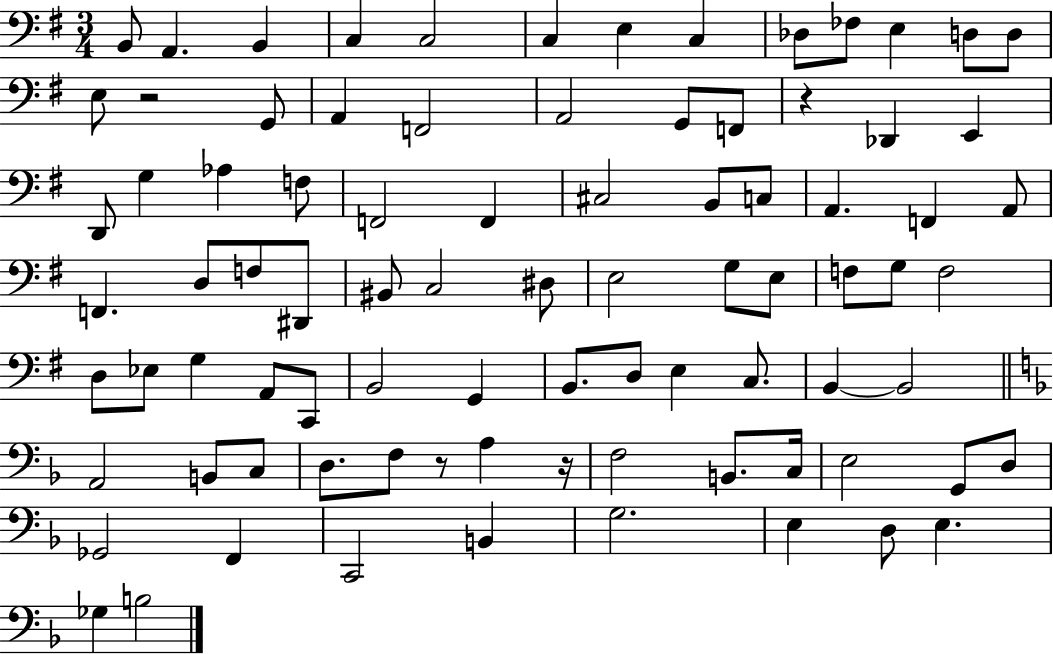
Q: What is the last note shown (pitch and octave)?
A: B3